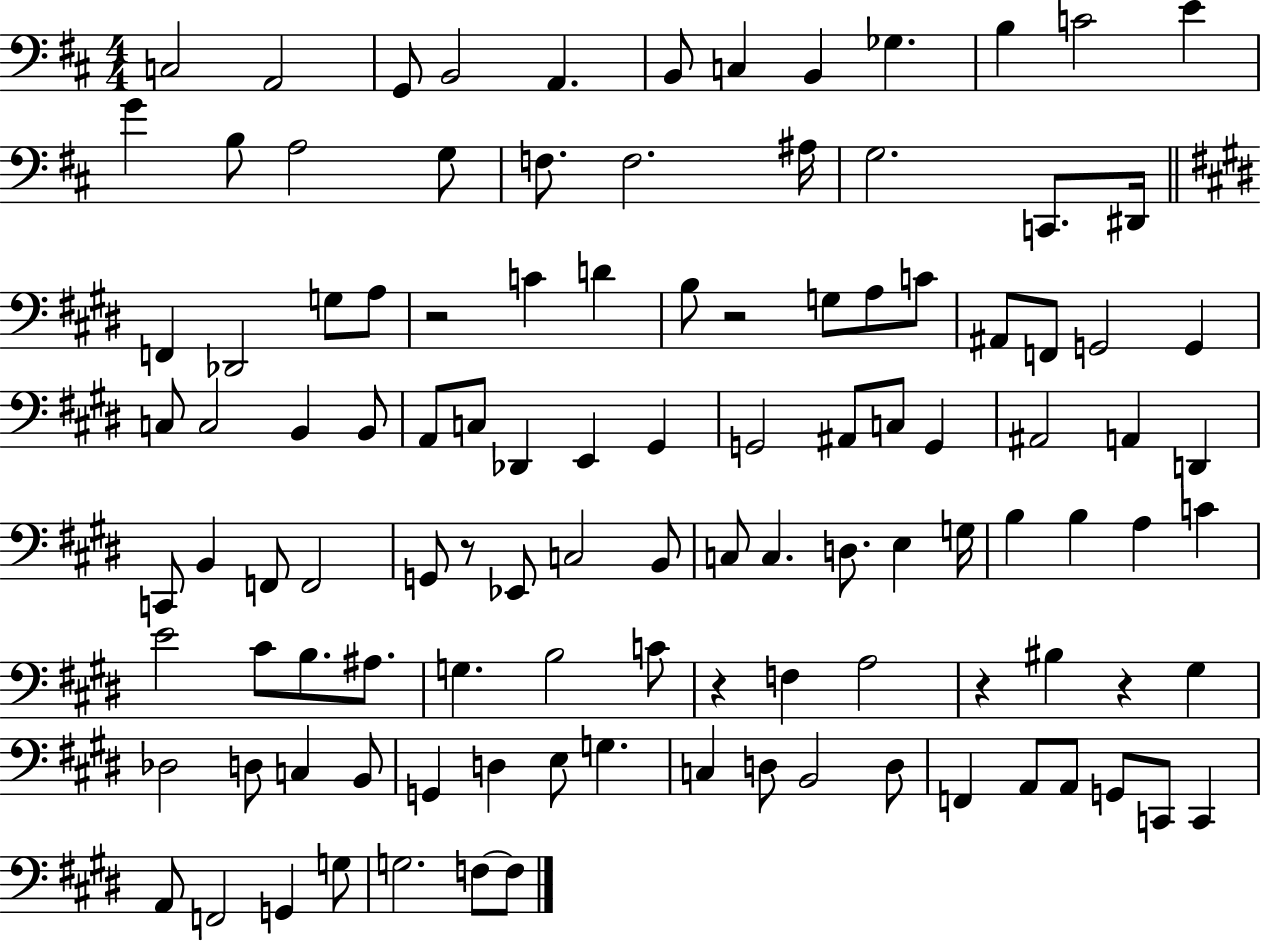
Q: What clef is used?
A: bass